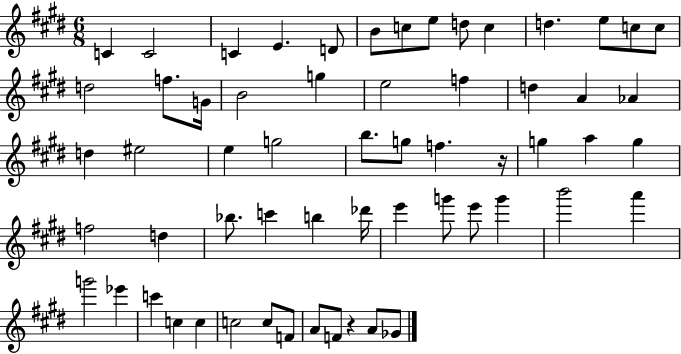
C4/q C4/h C4/q E4/q. D4/e B4/e C5/e E5/e D5/e C5/q D5/q. E5/e C5/e C5/e D5/h F5/e. G4/s B4/h G5/q E5/h F5/q D5/q A4/q Ab4/q D5/q E#5/h E5/q G5/h B5/e. G5/e F5/q. R/s G5/q A5/q G5/q F5/h D5/q Bb5/e. C6/q B5/q Db6/s E6/q G6/e E6/e G6/q B6/h A6/q G6/h Eb6/q C6/q C5/q C5/q C5/h C5/e F4/e A4/e F4/e R/q A4/e Gb4/e